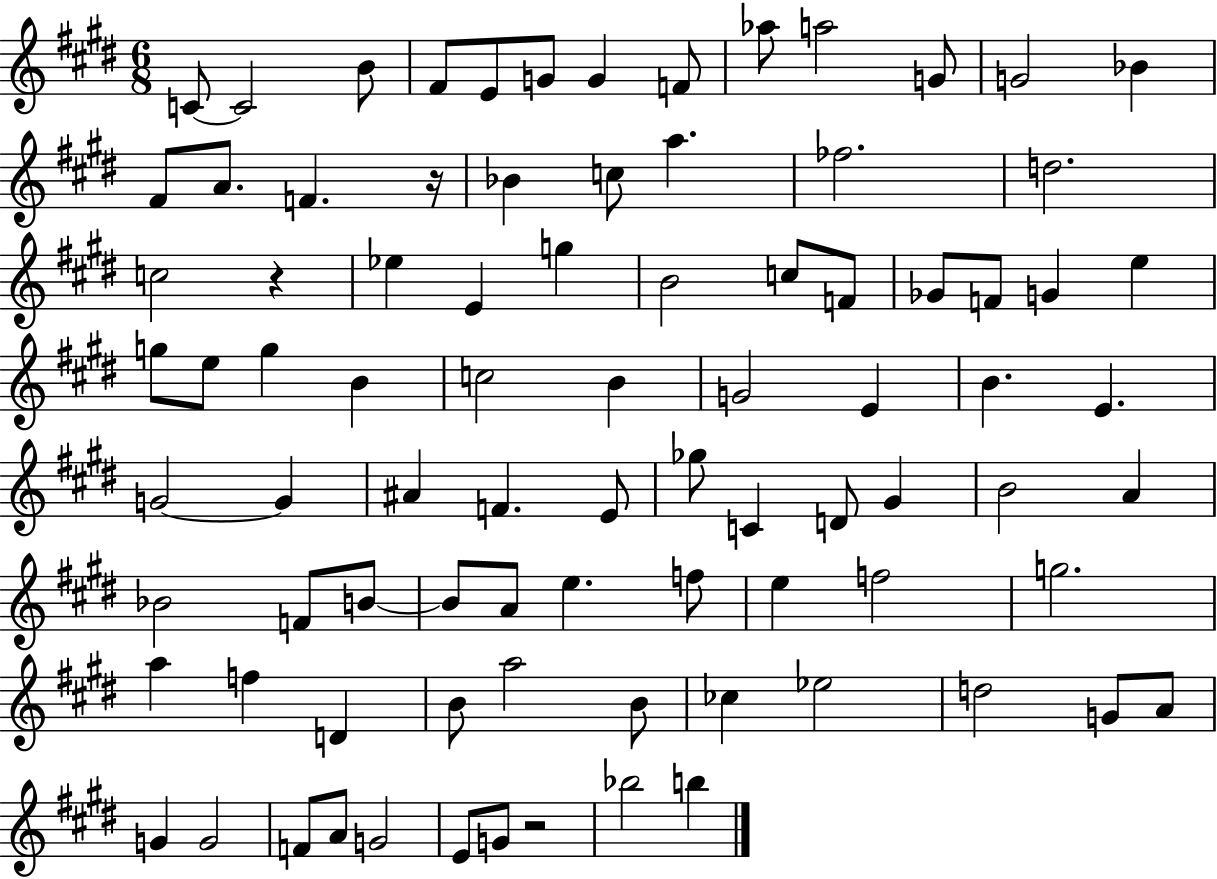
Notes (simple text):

C4/e C4/h B4/e F#4/e E4/e G4/e G4/q F4/e Ab5/e A5/h G4/e G4/h Bb4/q F#4/e A4/e. F4/q. R/s Bb4/q C5/e A5/q. Fb5/h. D5/h. C5/h R/q Eb5/q E4/q G5/q B4/h C5/e F4/e Gb4/e F4/e G4/q E5/q G5/e E5/e G5/q B4/q C5/h B4/q G4/h E4/q B4/q. E4/q. G4/h G4/q A#4/q F4/q. E4/e Gb5/e C4/q D4/e G#4/q B4/h A4/q Bb4/h F4/e B4/e B4/e A4/e E5/q. F5/e E5/q F5/h G5/h. A5/q F5/q D4/q B4/e A5/h B4/e Cb5/q Eb5/h D5/h G4/e A4/e G4/q G4/h F4/e A4/e G4/h E4/e G4/e R/h Bb5/h B5/q